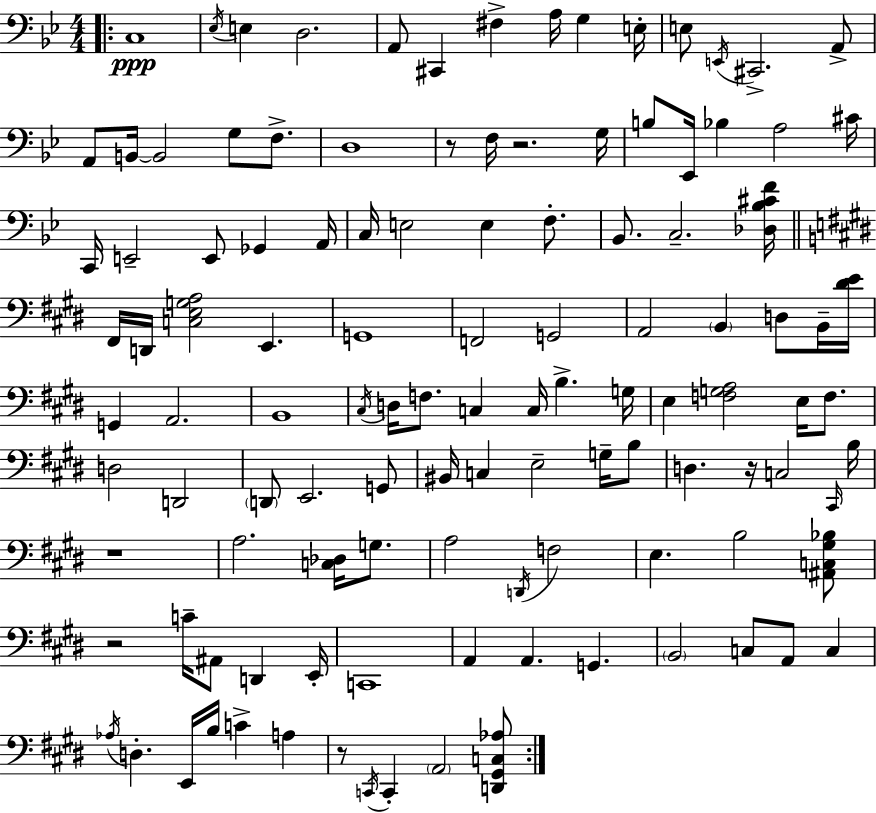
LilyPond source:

{
  \clef bass
  \numericTimeSignature
  \time 4/4
  \key g \minor
  \repeat volta 2 { \bar ".|:" c1\ppp | \acciaccatura { ees16 } e4 d2. | a,8 cis,4 fis4-> a16 g4 e16-. | e8 \acciaccatura { e,16 } cis,2.-> a,8-> | \break a,8 b,16~ b,2 g8 f8.-> | d1 | r8 f16 r2. g16 | b8 ees,16 bes4 a2 cis'16 | \break c,16 e,2-- e,8 ges,4 a,16 | c16 e2 e4 f8.-. | bes,8. c2.-- <des bes cis' f'>16 | \bar "||" \break \key e \major fis,16 d,16 <c e g a>2 e,4. | g,1 | f,2 g,2 | a,2 \parenthesize b,4 d8 b,16-- <dis' e'>16 | \break g,4 a,2. | b,1 | \acciaccatura { cis16 } d16 f8. c4 c16 b4.-> g16 | e4 <f g a>2 e16 f8. | \break d2 d,2 | \parenthesize d,8 e,2. g,8 | bis,16 c4 e2-- g16-- b8 | d4. r16 c2 \grace { cis,16 } b16 | \break r1 | a2. <c des>16 g8. | a2 \acciaccatura { d,16 } f2 | e4. b2 <ais, c gis bes>8 | \break r2 c'16-- ais,8 d,4 e,16-. | c,1 | a,4 a,4. g,4. | \parenthesize b,2 c8 a,8 c4 | \break \acciaccatura { aes16 } d4.-. e,16 b16 c'4-> a4 | r8 \acciaccatura { c,16 } c,4-. \parenthesize a,2 <d, gis, c aes>8 | }
}